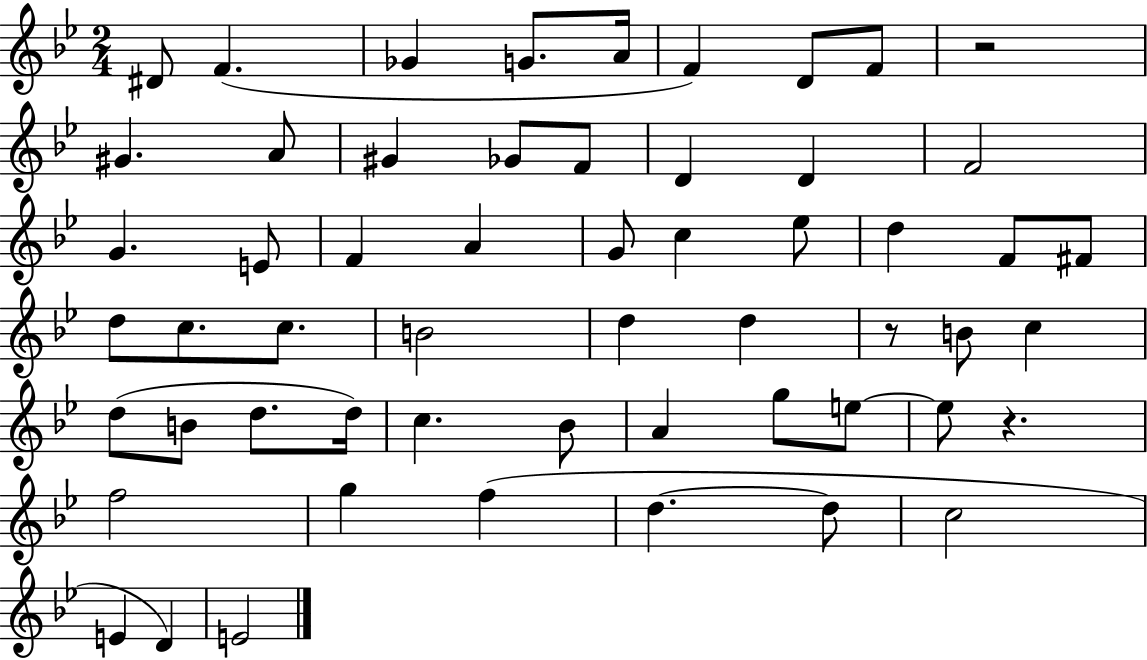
{
  \clef treble
  \numericTimeSignature
  \time 2/4
  \key bes \major
  dis'8 f'4.( | ges'4 g'8. a'16 | f'4) d'8 f'8 | r2 | \break gis'4. a'8 | gis'4 ges'8 f'8 | d'4 d'4 | f'2 | \break g'4. e'8 | f'4 a'4 | g'8 c''4 ees''8 | d''4 f'8 fis'8 | \break d''8 c''8. c''8. | b'2 | d''4 d''4 | r8 b'8 c''4 | \break d''8( b'8 d''8. d''16) | c''4. bes'8 | a'4 g''8 e''8~ | e''8 r4. | \break f''2 | g''4 f''4( | d''4.~ d''8 | c''2 | \break e'4 d'4) | e'2 | \bar "|."
}